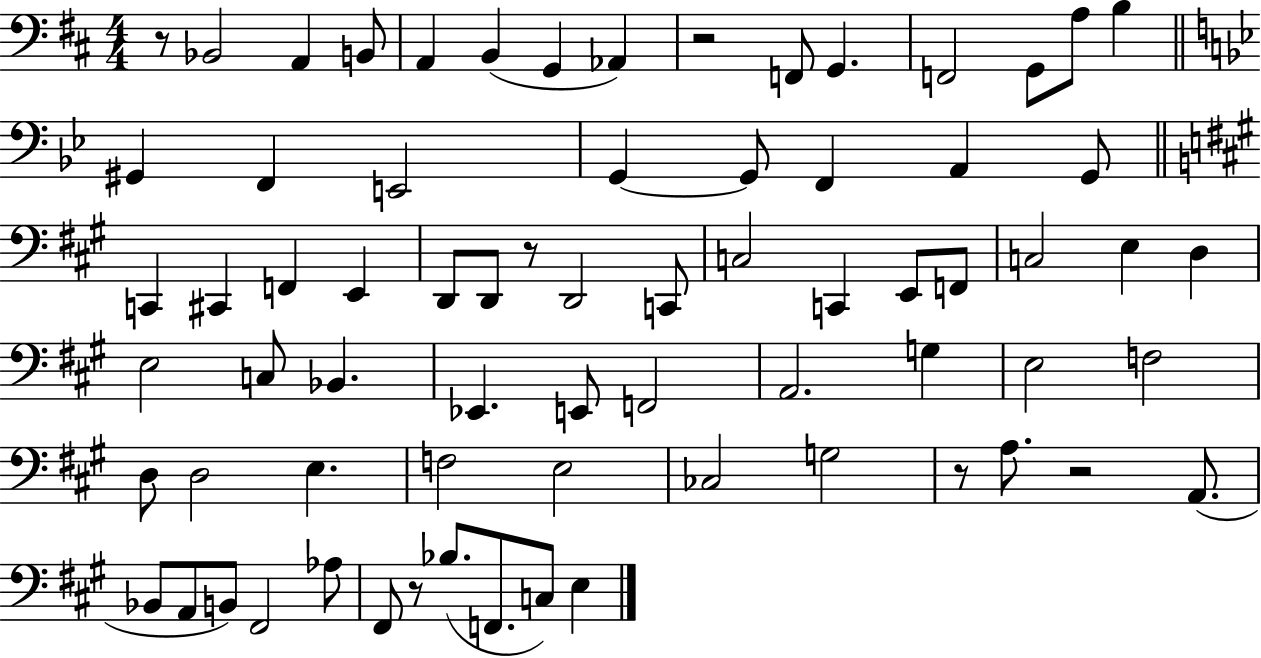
R/e Bb2/h A2/q B2/e A2/q B2/q G2/q Ab2/q R/h F2/e G2/q. F2/h G2/e A3/e B3/q G#2/q F2/q E2/h G2/q G2/e F2/q A2/q G2/e C2/q C#2/q F2/q E2/q D2/e D2/e R/e D2/h C2/e C3/h C2/q E2/e F2/e C3/h E3/q D3/q E3/h C3/e Bb2/q. Eb2/q. E2/e F2/h A2/h. G3/q E3/h F3/h D3/e D3/h E3/q. F3/h E3/h Cb3/h G3/h R/e A3/e. R/h A2/e. Bb2/e A2/e B2/e F#2/h Ab3/e F#2/e R/e Bb3/e. F2/e. C3/e E3/q